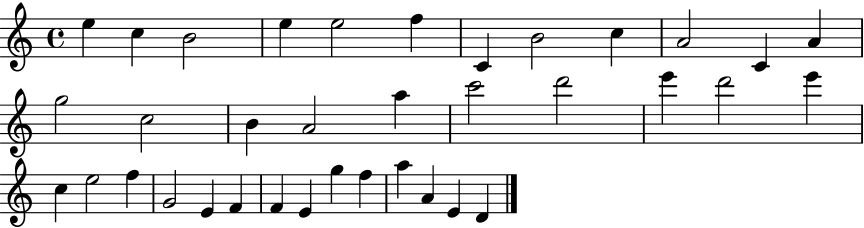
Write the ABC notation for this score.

X:1
T:
M:C
L:1/8
K:C
e2 c2 B4 | e2 e4 f2 | C2 B4 c2 | A4 C2 A2 |
g4 c4 | B2 A4 a2 | c'4 d'4 | e'2 d'4 e'2 |
c2 e4 f2 | G4 E2 F2 | F2 E2 g2 f2 | a2 A2 E2 D2 |]